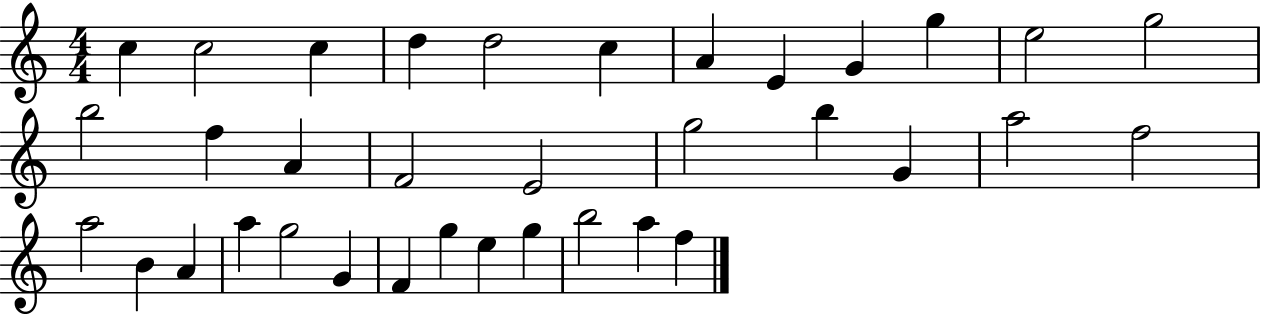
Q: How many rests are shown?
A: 0